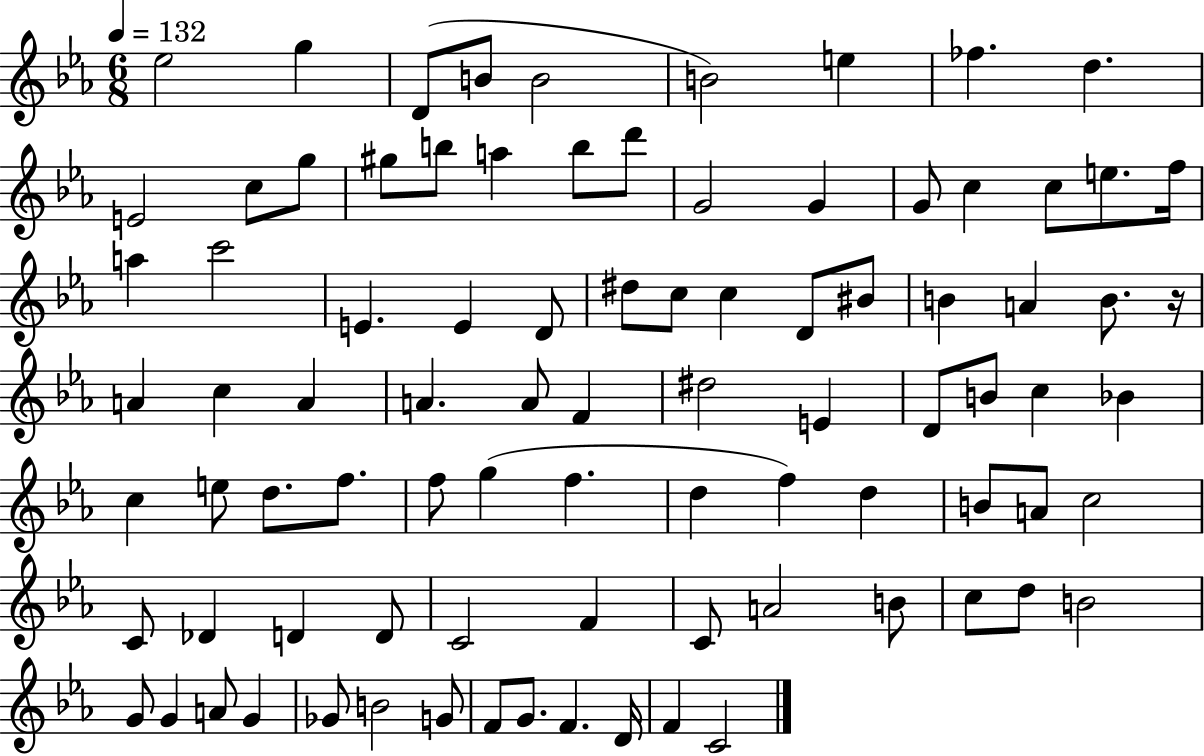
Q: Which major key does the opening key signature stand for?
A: Eb major